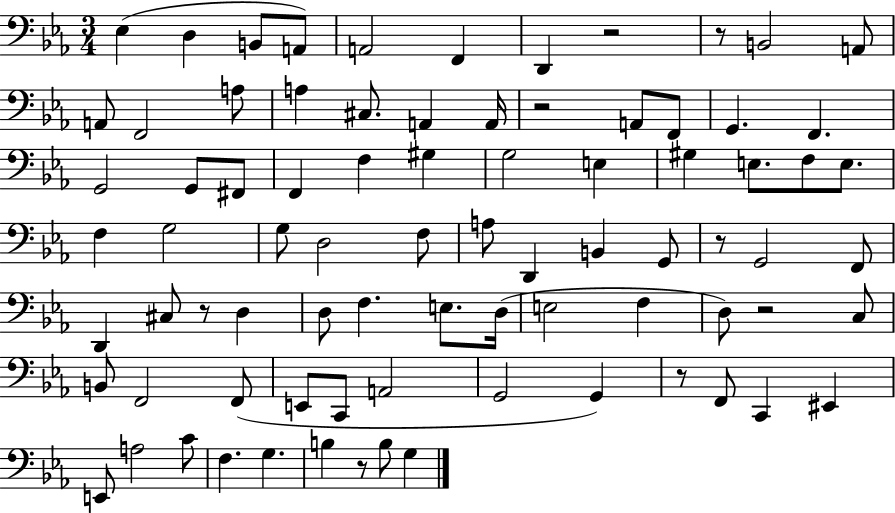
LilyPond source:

{
  \clef bass
  \numericTimeSignature
  \time 3/4
  \key ees \major
  ees4( d4 b,8 a,8) | a,2 f,4 | d,4 r2 | r8 b,2 a,8 | \break a,8 f,2 a8 | a4 cis8. a,4 a,16 | r2 a,8 f,8 | g,4. f,4. | \break g,2 g,8 fis,8 | f,4 f4 gis4 | g2 e4 | gis4 e8. f8 e8. | \break f4 g2 | g8 d2 f8 | a8 d,4 b,4 g,8 | r8 g,2 f,8 | \break d,4 cis8 r8 d4 | d8 f4. e8. d16( | e2 f4 | d8) r2 c8 | \break b,8 f,2 f,8( | e,8 c,8 a,2 | g,2 g,4) | r8 f,8 c,4 eis,4 | \break e,8 a2 c'8 | f4. g4. | b4 r8 b8 g4 | \bar "|."
}